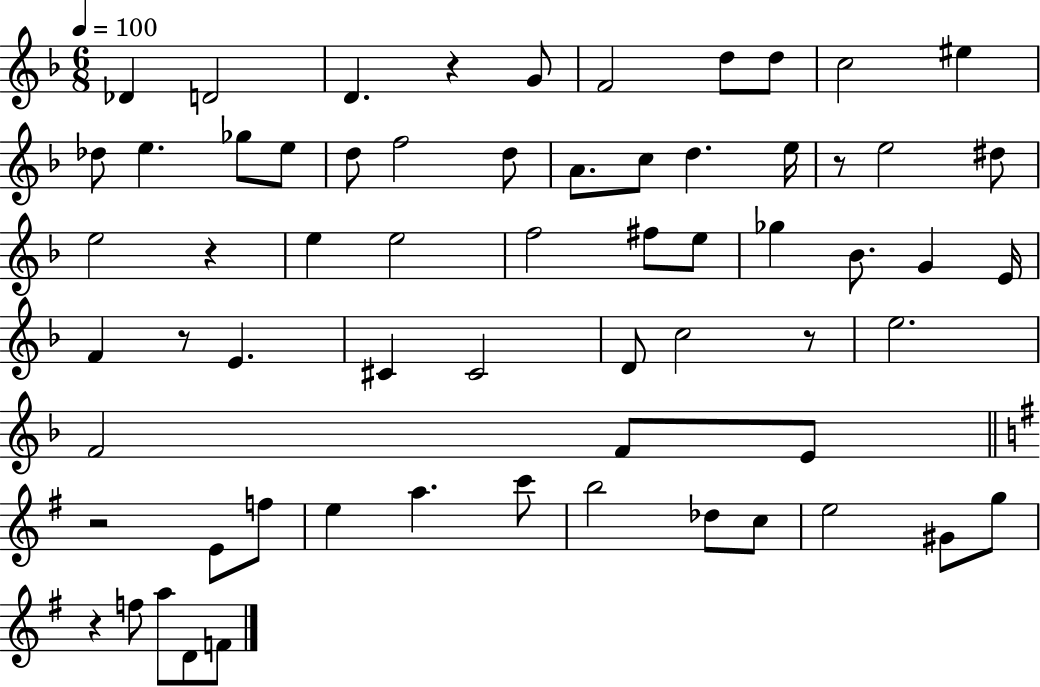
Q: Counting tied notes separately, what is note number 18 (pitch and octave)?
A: C5